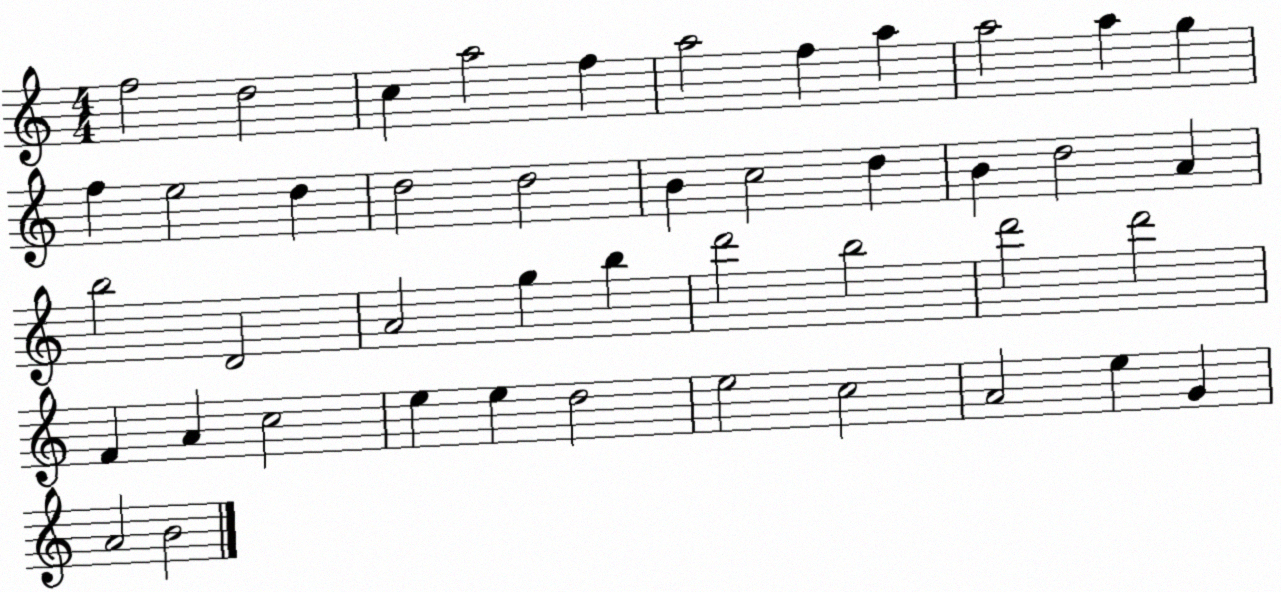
X:1
T:
M:4/4
L:1/8
K:C
f4 d4 | c2 a4 f2 | a4 f2 a2 | a4 a2 g2 |
f2 e4 d2 | d4 d4 | B2 c4 d2 | B2 d4 A2 |
b4 D4 | A4 g2 b2 | d'4 b4 | d'4 d'4 |
F2 A2 c4 | e2 e2 d4 | e4 c4 | A4 e2 G2 |
A4 B4 |]